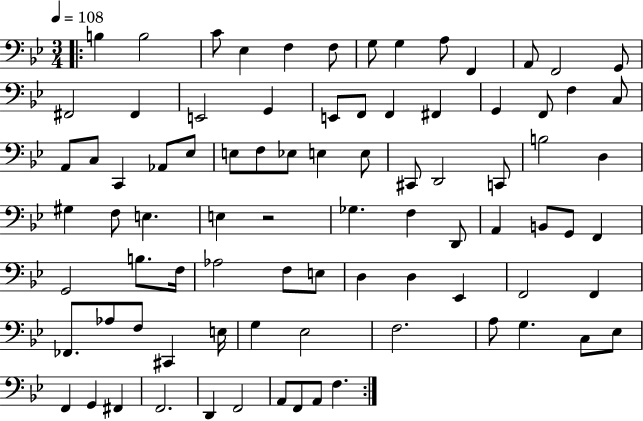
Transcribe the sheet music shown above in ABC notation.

X:1
T:
M:3/4
L:1/8
Q:1/4=108
K:Bb clef=bass
|: =B,2 =B,4 | C E,2 F,2 F, | G, G,2 A, F,,2 | A,, F,,4 G,, |
^F,,4 ^F,,2 | =E,,4 G,,2 | =E,, F,, F,,2 ^F,,2 | G,,2 F,, F,2 C, |
A,, C, C,,2 _A,, E, | =E, F, _E, =E,2 =E, | ^C,, D,,4 =C,, | =B,4 D,2 |
^G,2 F, =E,3 | =E,2 z4 | _G,3 F,2 D,, | A,,2 =B,, G,, F,,2 |
G,,4 =B,3/2 F,/2 | _A,4 F, =E, | D,2 D,2 E,,2 | F,,4 F,,2 |
_F,,3/2 _A, =F, ^C,,2 =E,/2 | G,2 E,4 | F,6 | A, G,3 C, E, |
F,,2 G,,2 ^F,,2 | F,,6 | D,,2 F,,4 | A,, F,, A,, F,3 :|